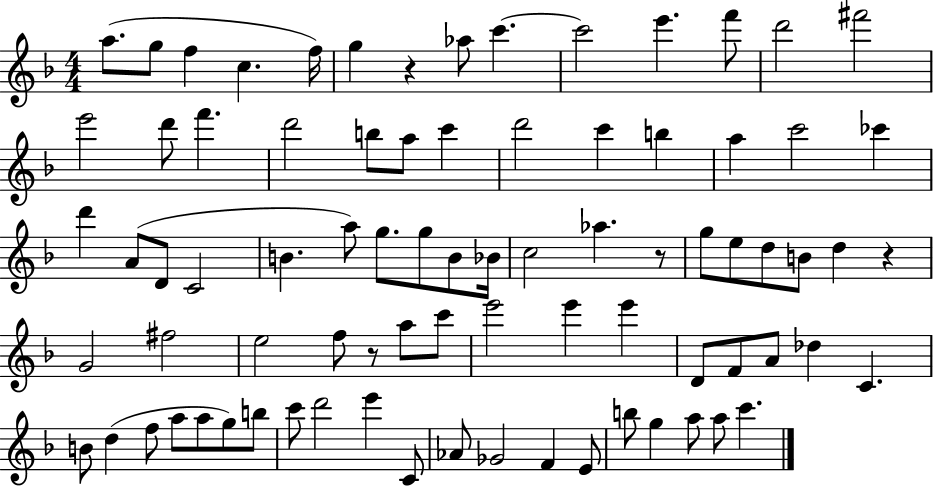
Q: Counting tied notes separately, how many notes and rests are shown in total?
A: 81